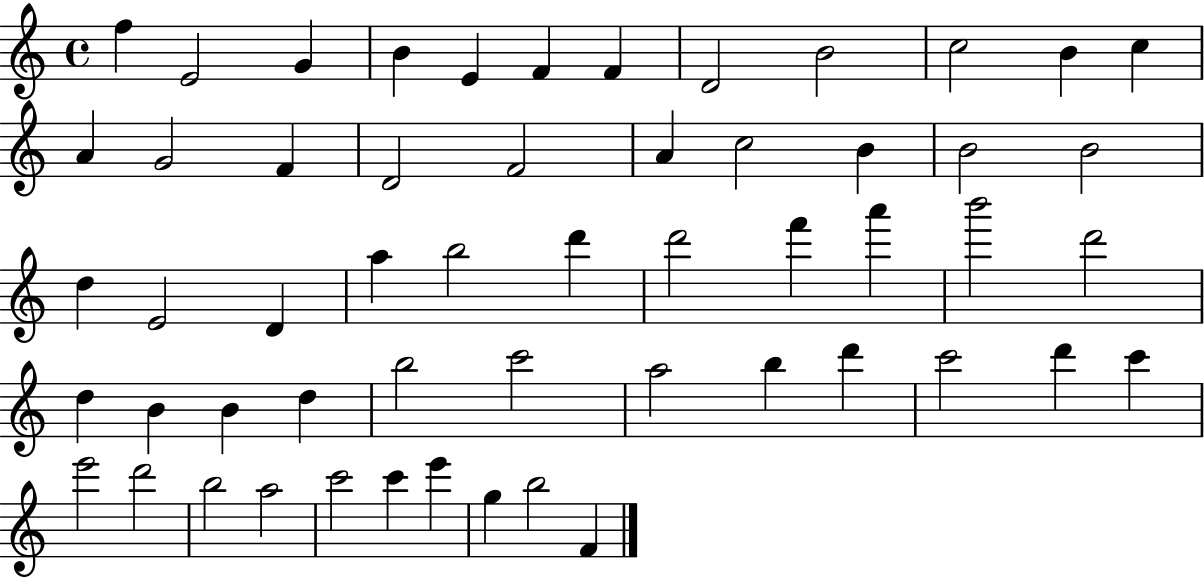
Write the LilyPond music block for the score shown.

{
  \clef treble
  \time 4/4
  \defaultTimeSignature
  \key c \major
  f''4 e'2 g'4 | b'4 e'4 f'4 f'4 | d'2 b'2 | c''2 b'4 c''4 | \break a'4 g'2 f'4 | d'2 f'2 | a'4 c''2 b'4 | b'2 b'2 | \break d''4 e'2 d'4 | a''4 b''2 d'''4 | d'''2 f'''4 a'''4 | b'''2 d'''2 | \break d''4 b'4 b'4 d''4 | b''2 c'''2 | a''2 b''4 d'''4 | c'''2 d'''4 c'''4 | \break e'''2 d'''2 | b''2 a''2 | c'''2 c'''4 e'''4 | g''4 b''2 f'4 | \break \bar "|."
}